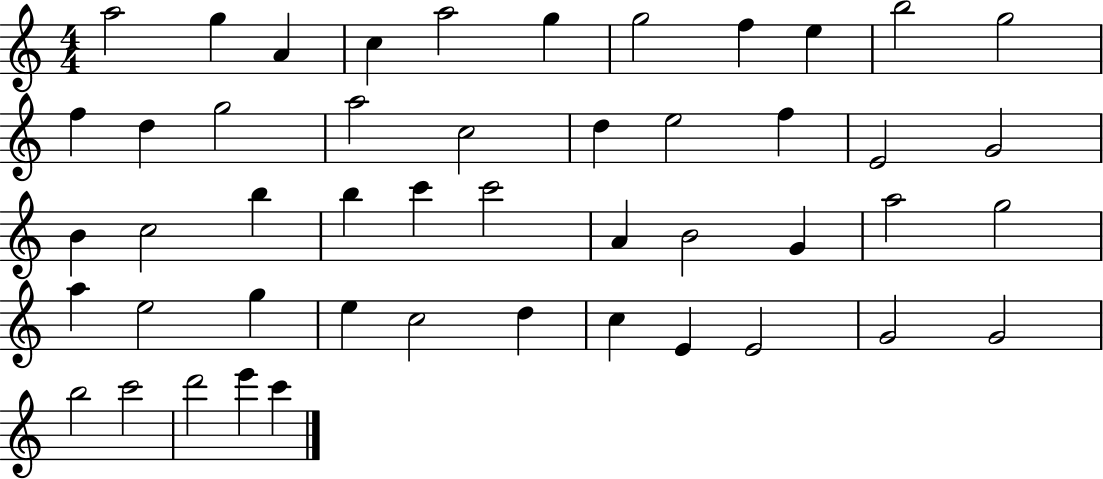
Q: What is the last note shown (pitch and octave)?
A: C6